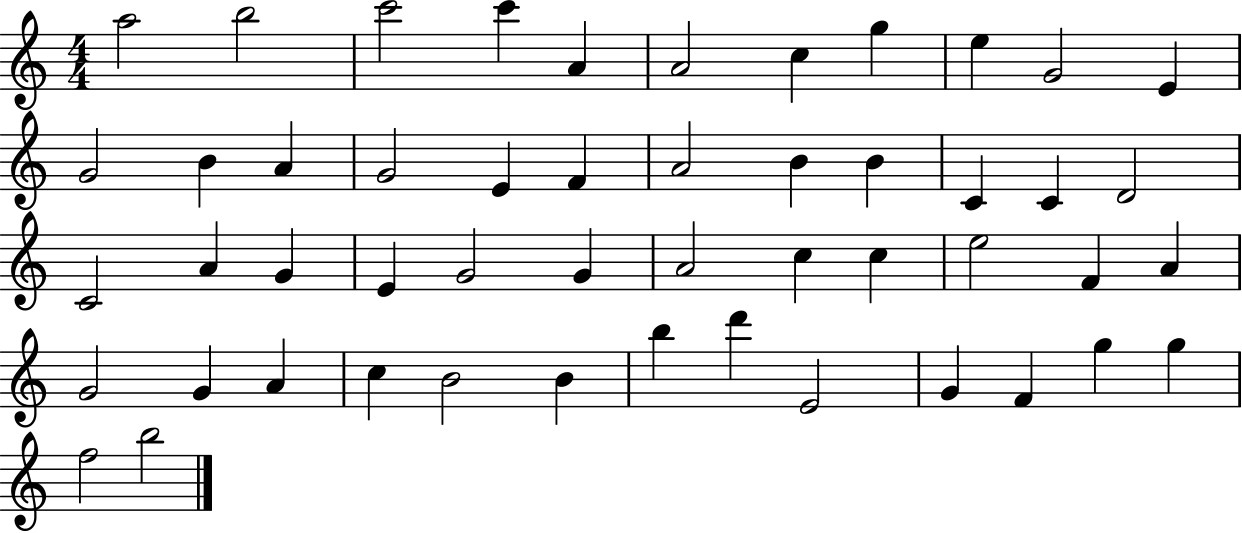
A5/h B5/h C6/h C6/q A4/q A4/h C5/q G5/q E5/q G4/h E4/q G4/h B4/q A4/q G4/h E4/q F4/q A4/h B4/q B4/q C4/q C4/q D4/h C4/h A4/q G4/q E4/q G4/h G4/q A4/h C5/q C5/q E5/h F4/q A4/q G4/h G4/q A4/q C5/q B4/h B4/q B5/q D6/q E4/h G4/q F4/q G5/q G5/q F5/h B5/h